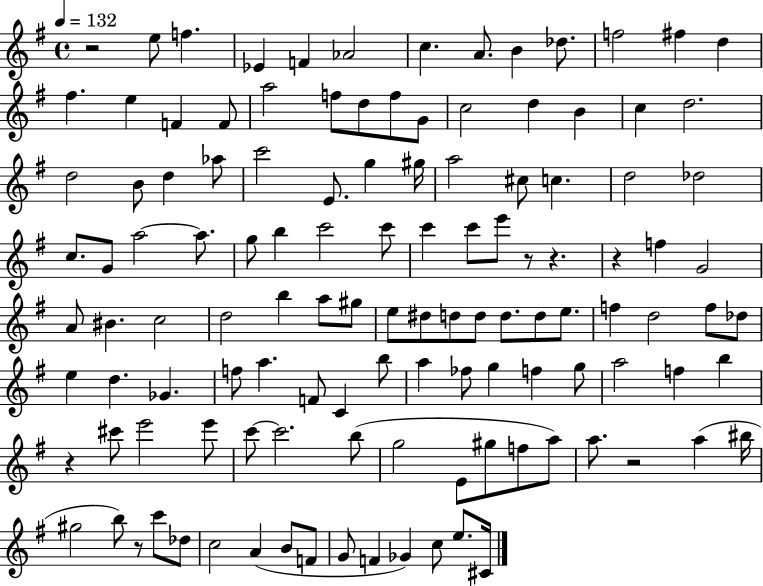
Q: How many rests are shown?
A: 7